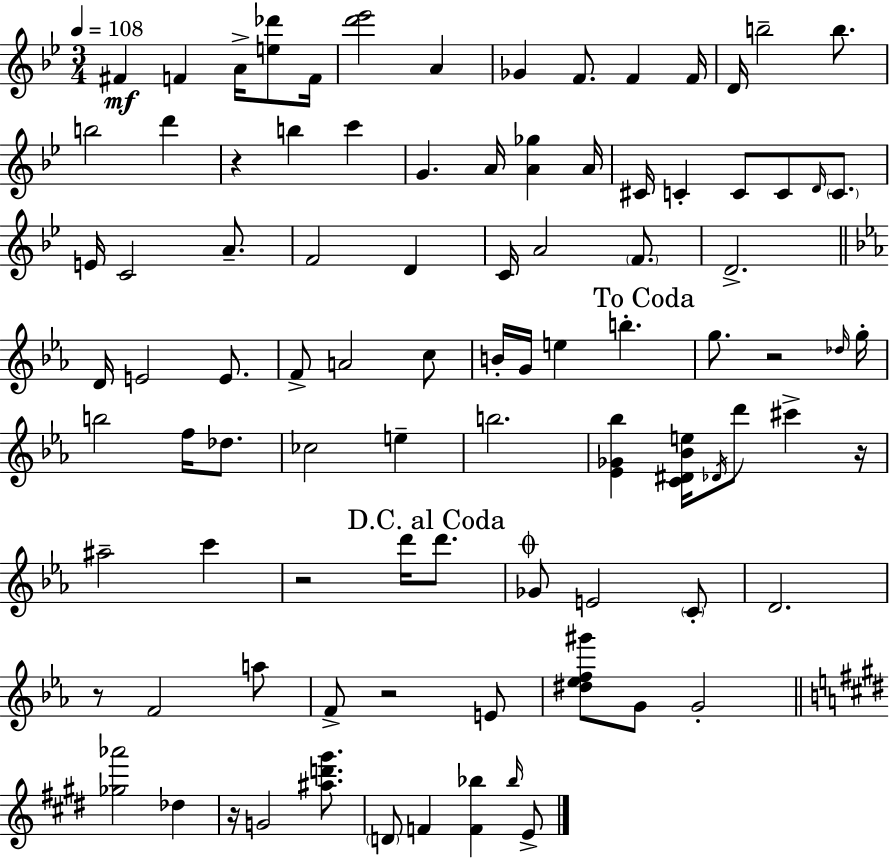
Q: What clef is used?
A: treble